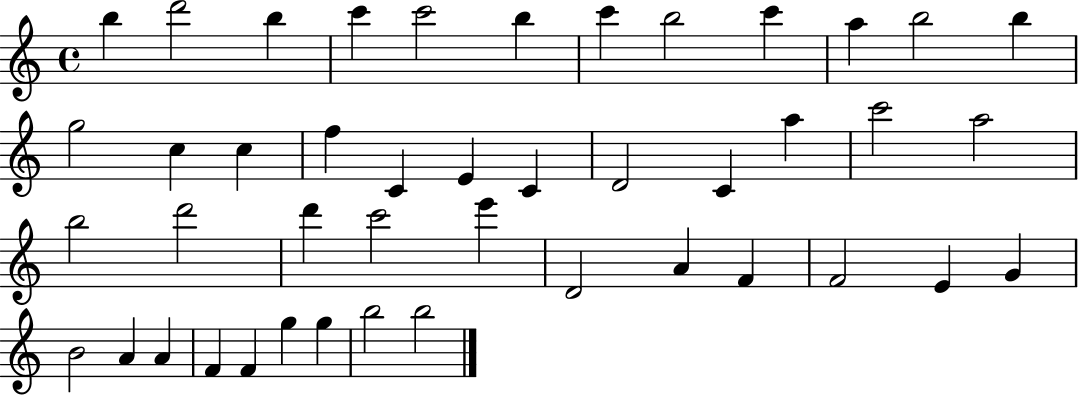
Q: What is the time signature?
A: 4/4